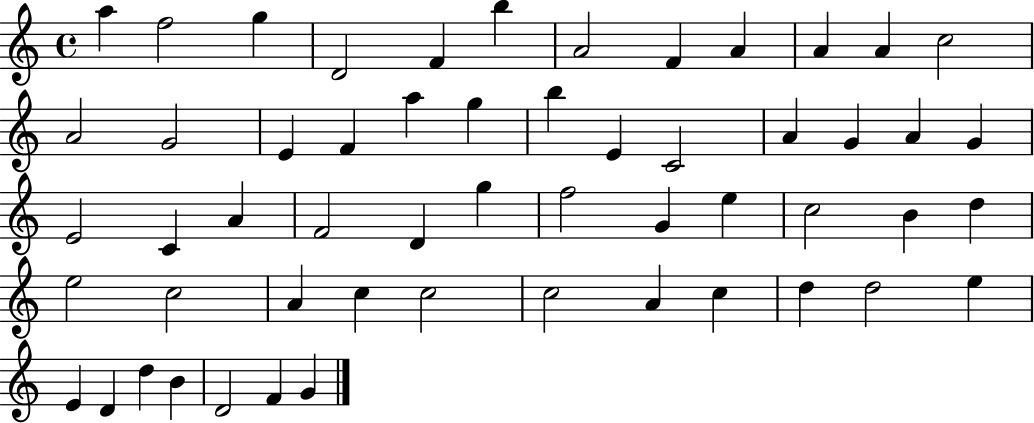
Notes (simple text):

A5/q F5/h G5/q D4/h F4/q B5/q A4/h F4/q A4/q A4/q A4/q C5/h A4/h G4/h E4/q F4/q A5/q G5/q B5/q E4/q C4/h A4/q G4/q A4/q G4/q E4/h C4/q A4/q F4/h D4/q G5/q F5/h G4/q E5/q C5/h B4/q D5/q E5/h C5/h A4/q C5/q C5/h C5/h A4/q C5/q D5/q D5/h E5/q E4/q D4/q D5/q B4/q D4/h F4/q G4/q